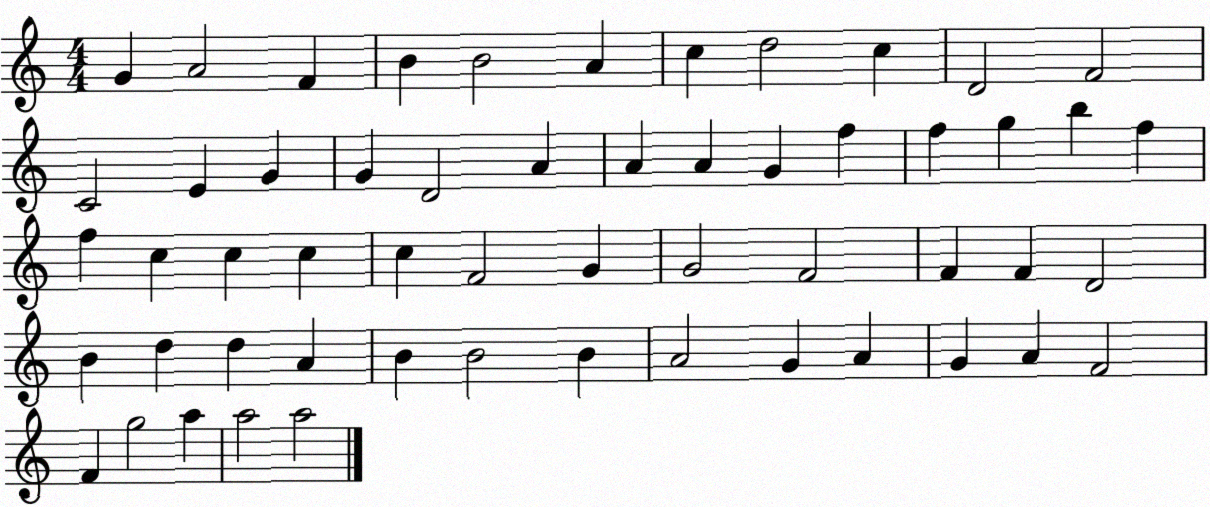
X:1
T:
M:4/4
L:1/8
K:C
G2 A4 F2 | B2 B4 A2 | c2 d4 c2 | D4 F4 |
C4 E2 G2 | G2 D4 A2 | A2 A2 G2 f2 | f2 g2 b2 f2 |
f2 c2 c2 c2 | c2 F4 G2 | G4 F4 | F2 F2 D4 |
B2 d2 d2 A2 | B2 B4 B2 | A4 G2 A2 | G2 A2 F4 |
F2 g4 a2 | a4 a4 |]